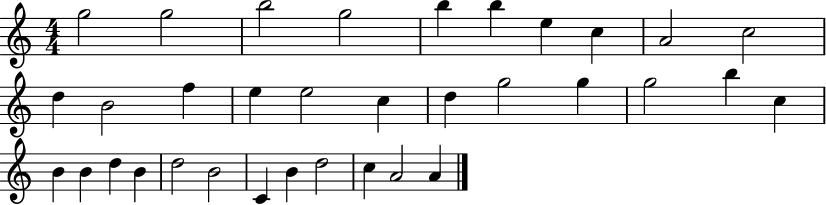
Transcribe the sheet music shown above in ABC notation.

X:1
T:
M:4/4
L:1/8
K:C
g4 g4 | b4 g4 | b2 b2 e2 c2 | A4 c4 |
d2 B4 f2 | e2 e4 c2 | d2 g4 g2 | g4 b2 c2 |
B2 B2 d2 B2 | d4 B4 | C2 B2 d4 | c2 A4 A2 |]